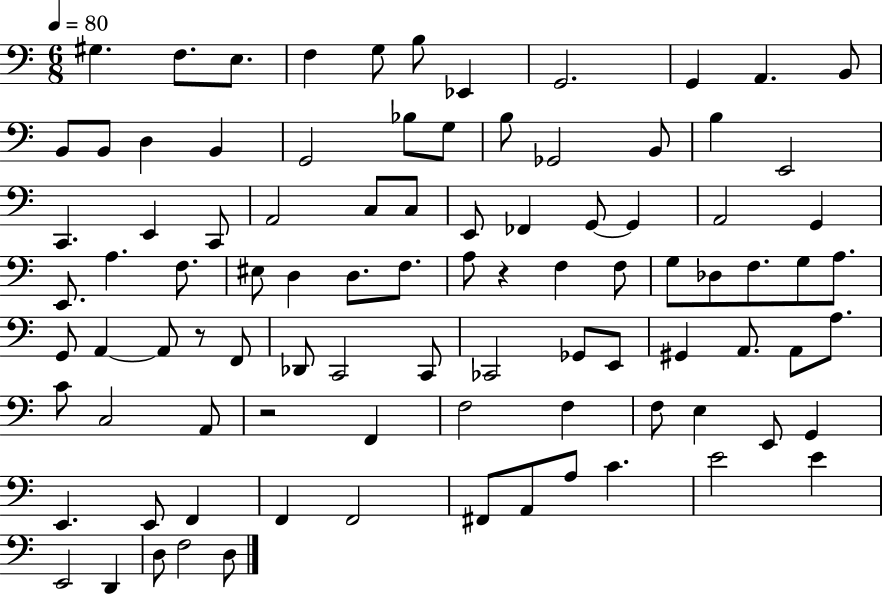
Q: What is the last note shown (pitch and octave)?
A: D3